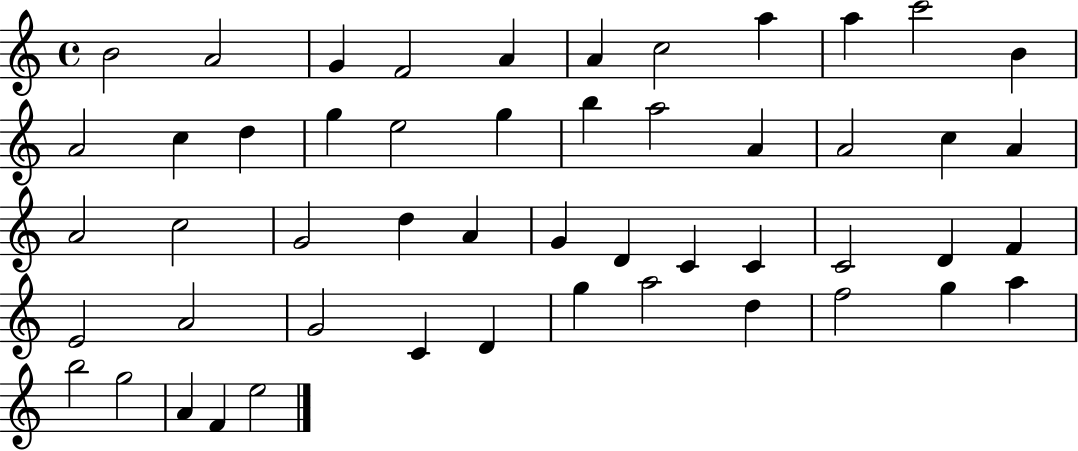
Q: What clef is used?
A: treble